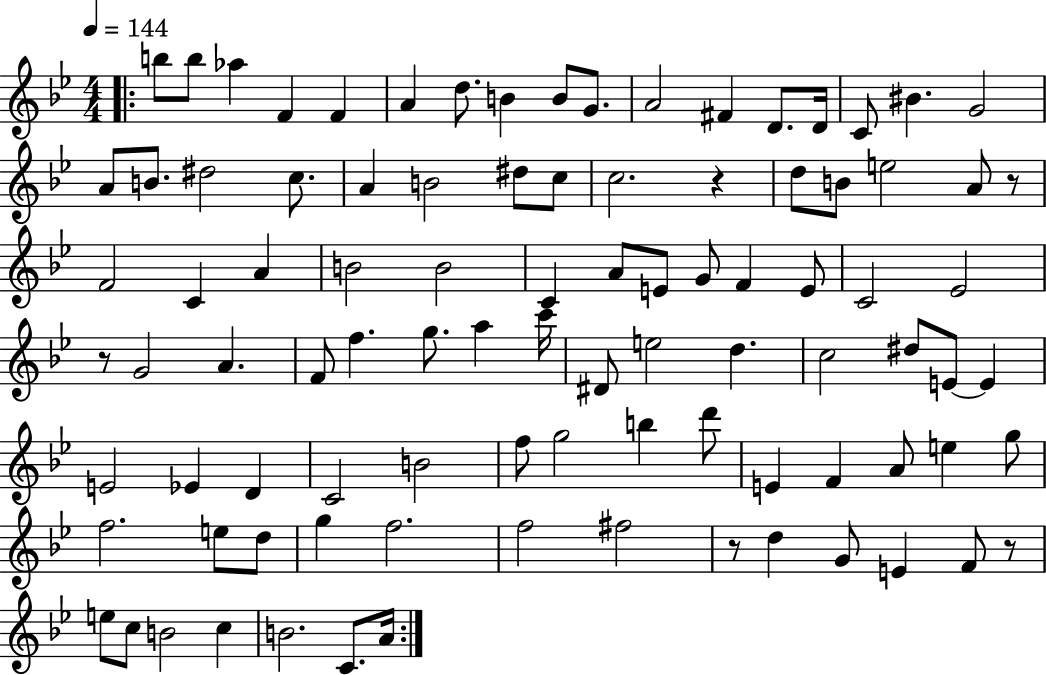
{
  \clef treble
  \numericTimeSignature
  \time 4/4
  \key bes \major
  \tempo 4 = 144
  \repeat volta 2 { \bar ".|:" b''8 b''8 aes''4 f'4 f'4 | a'4 d''8. b'4 b'8 g'8. | a'2 fis'4 d'8. d'16 | c'8 bis'4. g'2 | \break a'8 b'8. dis''2 c''8. | a'4 b'2 dis''8 c''8 | c''2. r4 | d''8 b'8 e''2 a'8 r8 | \break f'2 c'4 a'4 | b'2 b'2 | c'4 a'8 e'8 g'8 f'4 e'8 | c'2 ees'2 | \break r8 g'2 a'4. | f'8 f''4. g''8. a''4 c'''16 | dis'8 e''2 d''4. | c''2 dis''8 e'8~ e'4 | \break e'2 ees'4 d'4 | c'2 b'2 | f''8 g''2 b''4 d'''8 | e'4 f'4 a'8 e''4 g''8 | \break f''2. e''8 d''8 | g''4 f''2. | f''2 fis''2 | r8 d''4 g'8 e'4 f'8 r8 | \break e''8 c''8 b'2 c''4 | b'2. c'8. a'16 | }
}